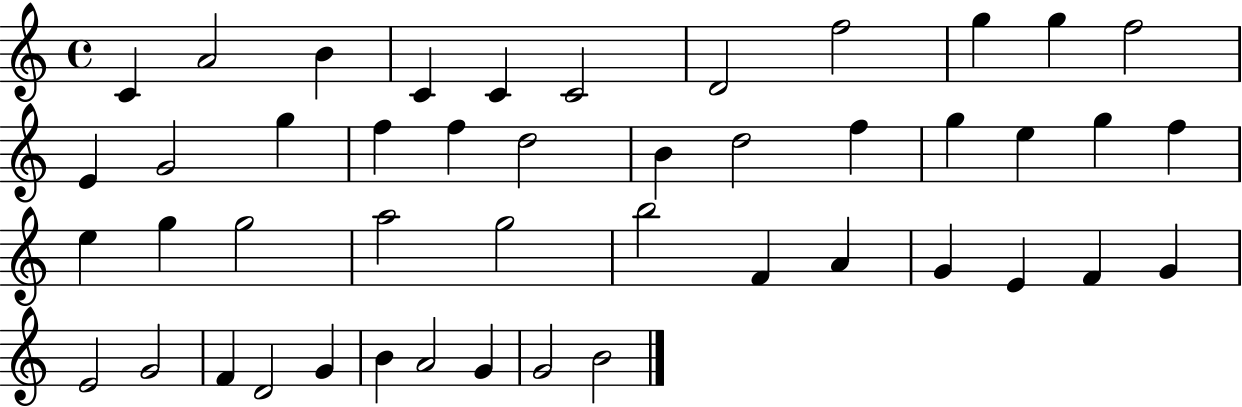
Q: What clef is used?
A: treble